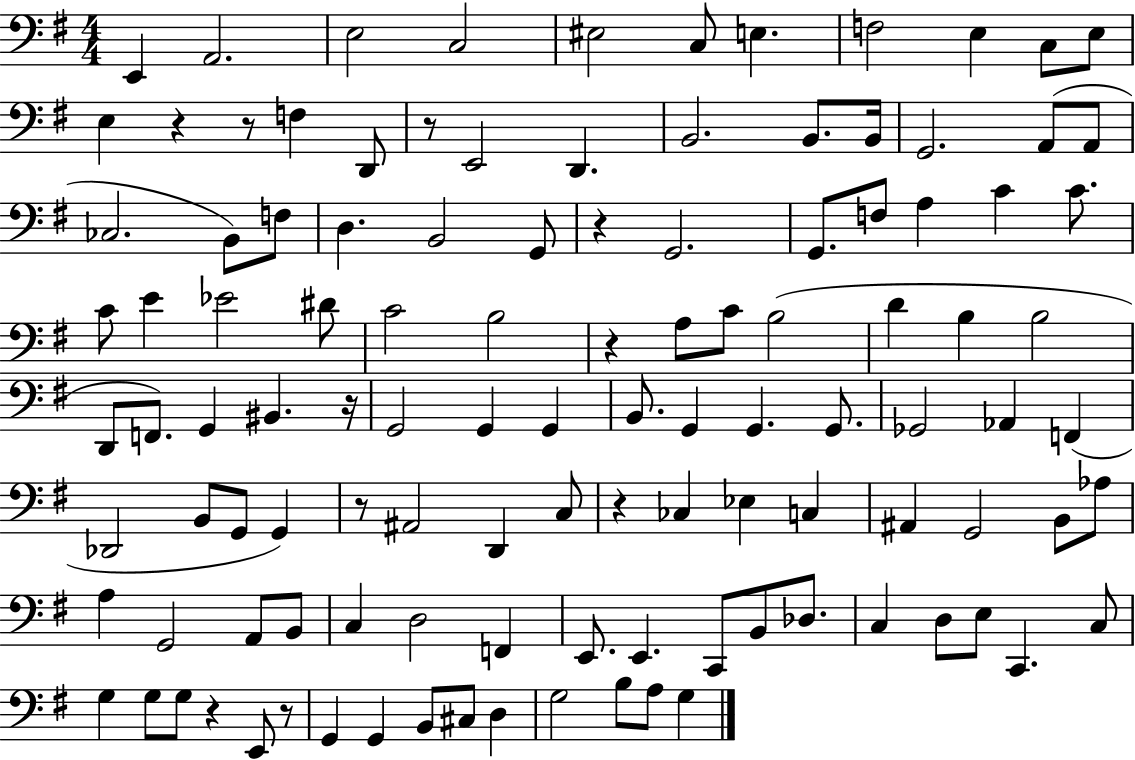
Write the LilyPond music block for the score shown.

{
  \clef bass
  \numericTimeSignature
  \time 4/4
  \key g \major
  e,4 a,2. | e2 c2 | eis2 c8 e4. | f2 e4 c8 e8 | \break e4 r4 r8 f4 d,8 | r8 e,2 d,4. | b,2. b,8. b,16 | g,2. a,8( a,8 | \break ces2. b,8) f8 | d4. b,2 g,8 | r4 g,2. | g,8. f8 a4 c'4 c'8. | \break c'8 e'4 ees'2 dis'8 | c'2 b2 | r4 a8 c'8 b2( | d'4 b4 b2 | \break d,8 f,8.) g,4 bis,4. r16 | g,2 g,4 g,4 | b,8. g,4 g,4. g,8. | ges,2 aes,4 f,4( | \break des,2 b,8 g,8 g,4) | r8 ais,2 d,4 c8 | r4 ces4 ees4 c4 | ais,4 g,2 b,8 aes8 | \break a4 g,2 a,8 b,8 | c4 d2 f,4 | e,8. e,4. c,8 b,8 des8. | c4 d8 e8 c,4. c8 | \break g4 g8 g8 r4 e,8 r8 | g,4 g,4 b,8 cis8 d4 | g2 b8 a8 g4 | \bar "|."
}